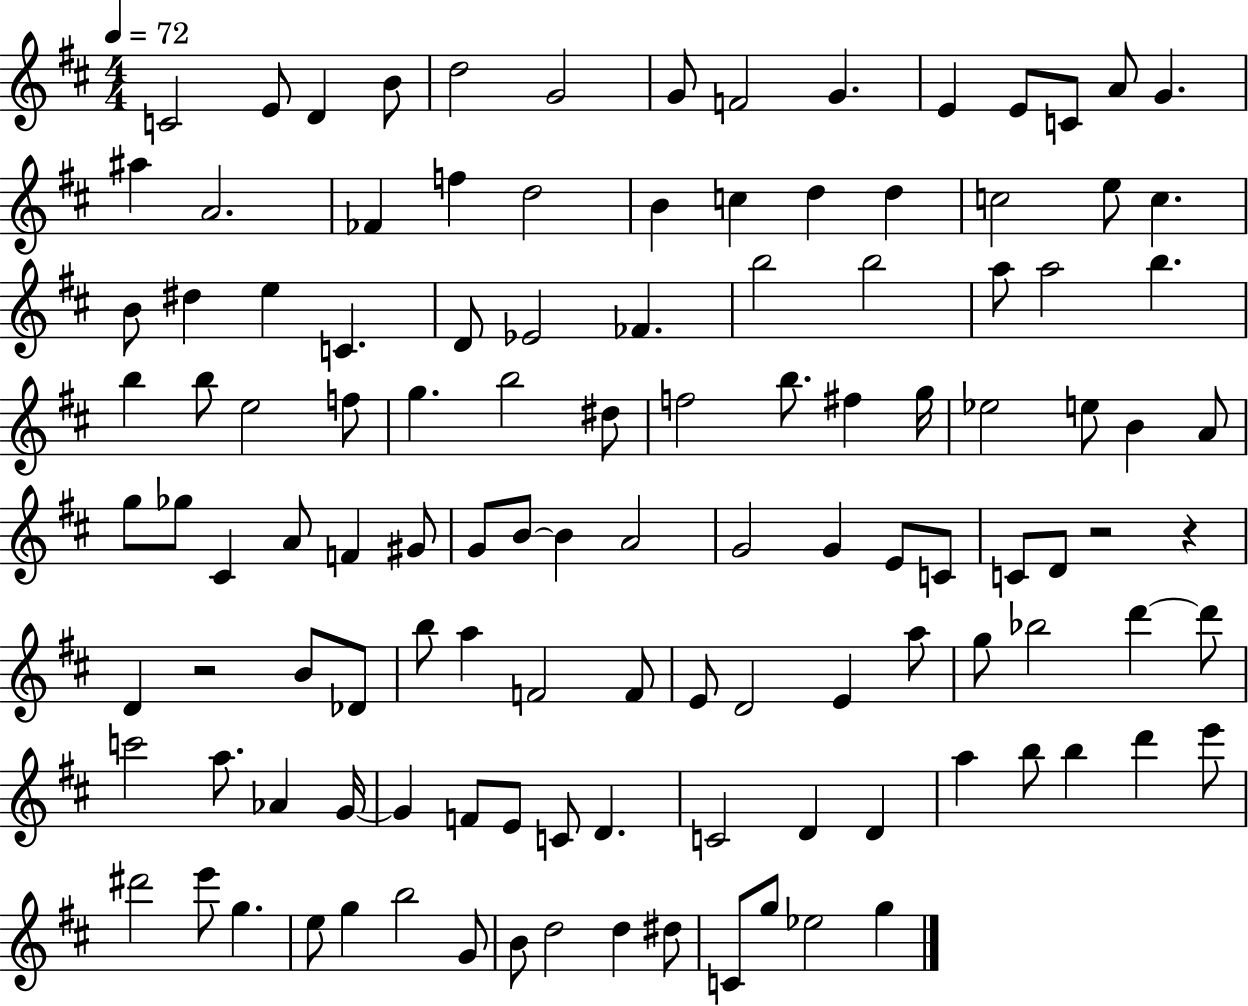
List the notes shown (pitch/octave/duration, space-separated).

C4/h E4/e D4/q B4/e D5/h G4/h G4/e F4/h G4/q. E4/q E4/e C4/e A4/e G4/q. A#5/q A4/h. Fb4/q F5/q D5/h B4/q C5/q D5/q D5/q C5/h E5/e C5/q. B4/e D#5/q E5/q C4/q. D4/e Eb4/h Fb4/q. B5/h B5/h A5/e A5/h B5/q. B5/q B5/e E5/h F5/e G5/q. B5/h D#5/e F5/h B5/e. F#5/q G5/s Eb5/h E5/e B4/q A4/e G5/e Gb5/e C#4/q A4/e F4/q G#4/e G4/e B4/e B4/q A4/h G4/h G4/q E4/e C4/e C4/e D4/e R/h R/q D4/q R/h B4/e Db4/e B5/e A5/q F4/h F4/e E4/e D4/h E4/q A5/e G5/e Bb5/h D6/q D6/e C6/h A5/e. Ab4/q G4/s G4/q F4/e E4/e C4/e D4/q. C4/h D4/q D4/q A5/q B5/e B5/q D6/q E6/e D#6/h E6/e G5/q. E5/e G5/q B5/h G4/e B4/e D5/h D5/q D#5/e C4/e G5/e Eb5/h G5/q